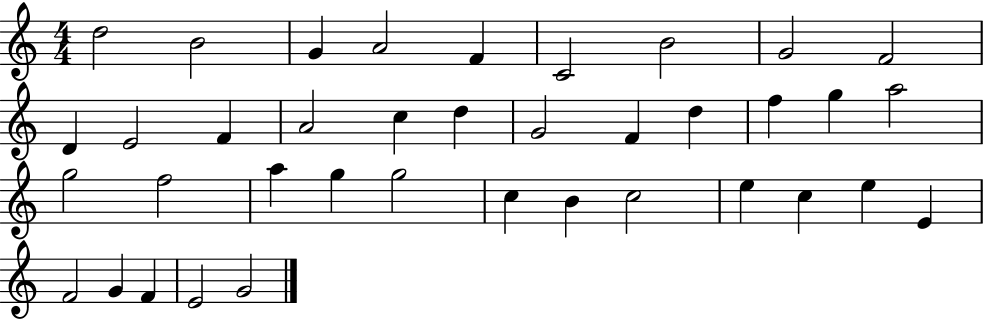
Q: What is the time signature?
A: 4/4